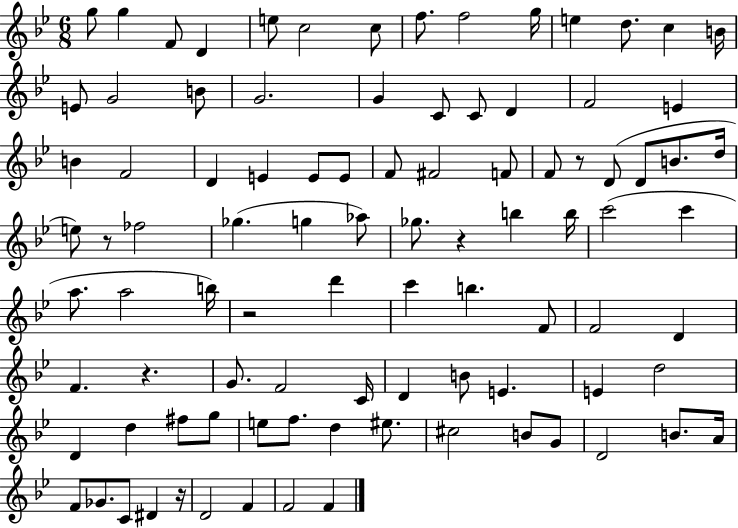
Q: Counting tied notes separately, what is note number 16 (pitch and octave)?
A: G4